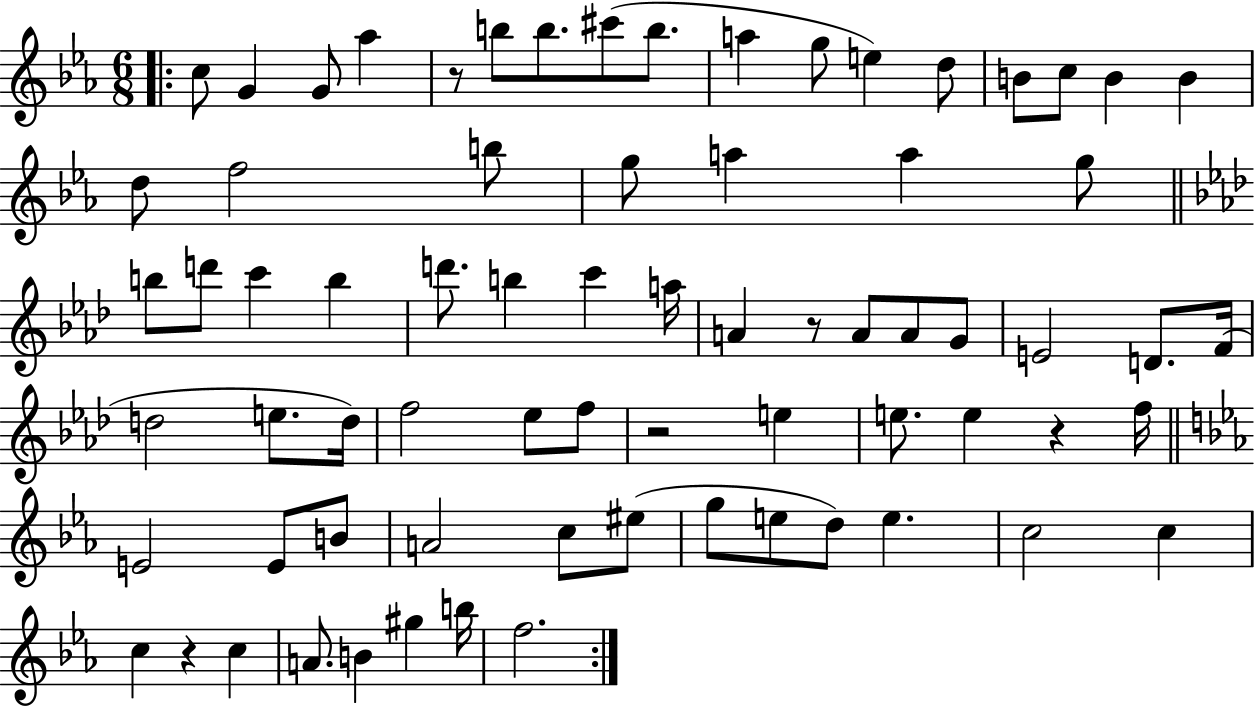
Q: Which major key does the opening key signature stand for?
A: Eb major